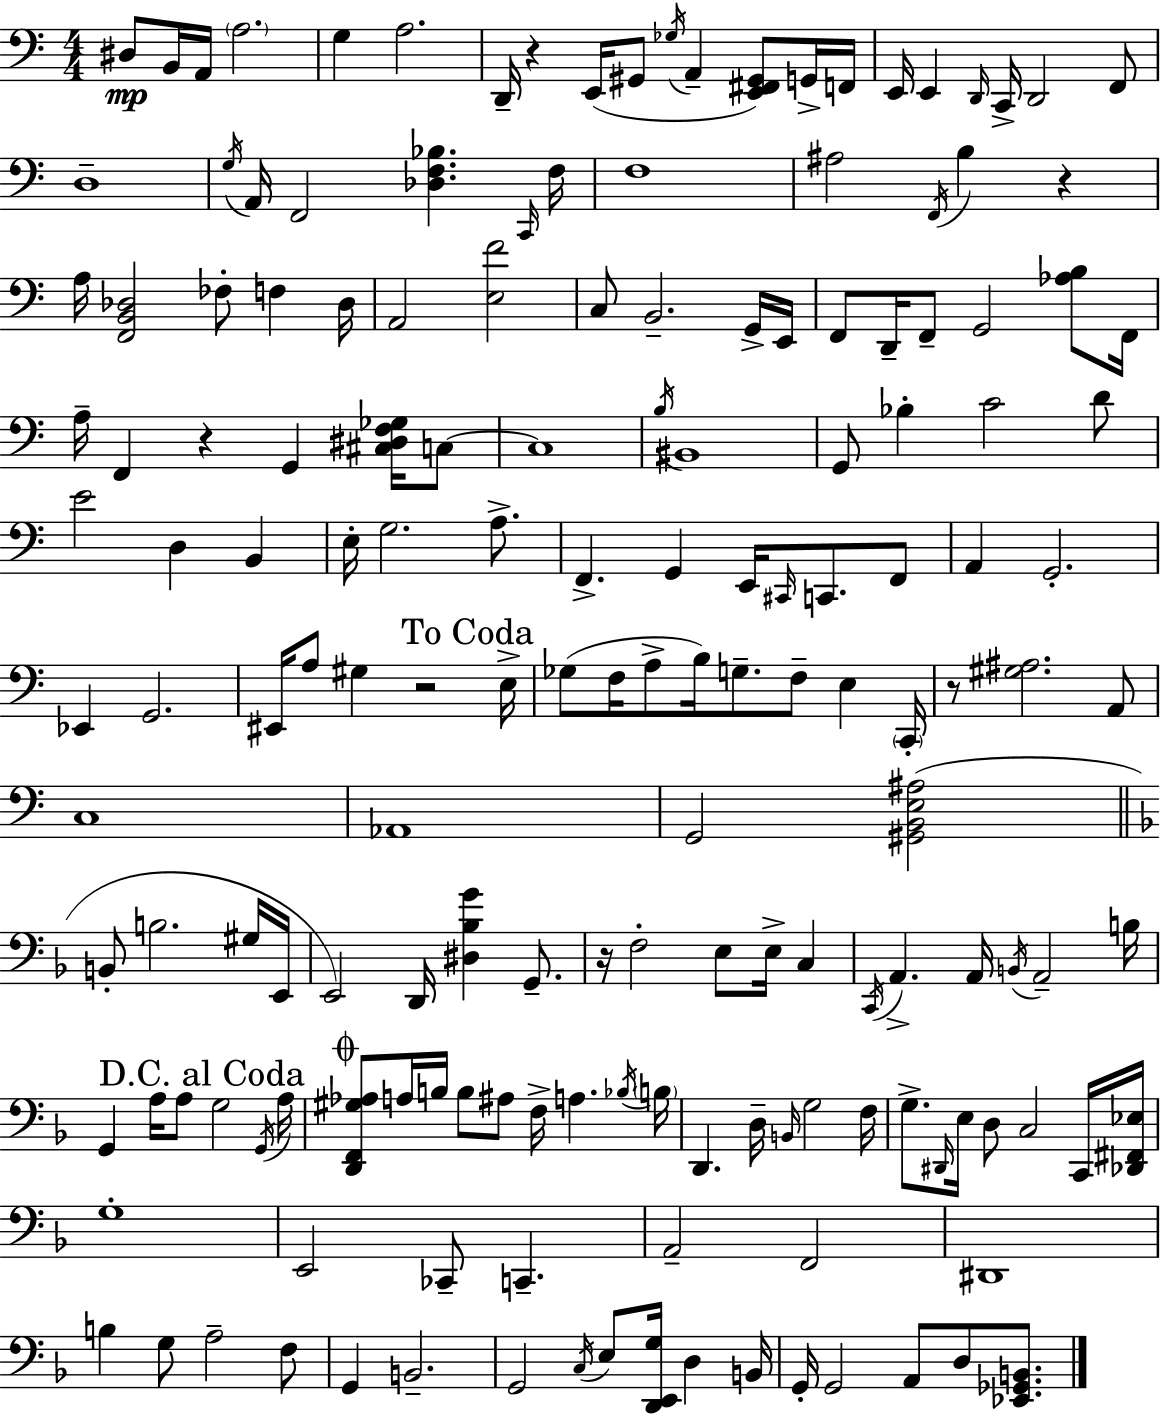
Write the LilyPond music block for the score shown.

{
  \clef bass
  \numericTimeSignature
  \time 4/4
  \key a \minor
  dis8\mp b,16 a,16 \parenthesize a2. | g4 a2. | d,16-- r4 e,16( gis,8 \acciaccatura { ges16 } a,4-- <e, fis, gis,>8) g,16-> f,16 | e,16 e,4 \grace { d,16 } c,16-> d,2 f,8 | \break d1-- | \acciaccatura { g16 } a,16 f,2 <des f bes>4. \grace { c,16 } f16 | f1 | ais2 \acciaccatura { f,16 } b4 r4 | \break a16 <f, b, des>2 fes8-. f4 des16 | a,2 <e f'>2 | c8 b,2.-- g,16-> e,16 | f,8 d,16-- f,8-- g,2 <aes b>8 f,16 | \break a16-- f,4 r4 g,4 <cis dis f ges>16 c8~ | c1 | \acciaccatura { b16 } bis,1 | g,8 bes4-. c'2 d'8 | \break e'2 d4 b,4 | e16-. g2. a8.-> | f,4.-> g,4 e,16 \grace { cis,16 } c,8. f,8 | a,4 g,2.-. | \break ees,4 g,2. | eis,16 a8 gis4 r2 e16-> | \once \override Score.RehearsalMark.break-visibility = #begin-of-line-invisible \once \override Score.RehearsalMark.self-alignment-X = #RIGHT \mark "To Coda" ges8( f16 a8-> b16) g8.-- f8-- e4 \parenthesize c,16-. | r8 <gis ais>2. a,8 | \break c1 | aes,1 | g,2 <gis, b, e ais>2( | \bar "||" \break \key f \major b,8-. b2. gis16 e,16 | e,2) d,16 <dis bes g'>4 g,8.-- | r16 f2-. e8 e16-> c4 | \acciaccatura { c,16 } a,4.-> a,16 \acciaccatura { b,16 } a,2-- b16 | \break g,4 a16 a8 g2 \acciaccatura { g,16 } a16 | \once \override Score.RehearsalMark.break-visibility = #begin-of-line-invisible \once \override Score.RehearsalMark.self-alignment-X = #RIGHT \mark "D.C. al Coda" <>^\markup { \musicglyph "scripts.coda" } <d, f, gis aes>8 a16 b16 b8 ais8 f16-> a4. \acciaccatura { bes16 } \parenthesize b16 | d,4. d16-- \grace { b,16 } g2 f16 | g8.-> \grace { dis,16 } e16 d8 c2 c,16 <des, fis, ees>16 | \break g1-. | e,2 ces,8-- c,4.-- | a,2-- f,2 | dis,1 | \break b4 g8 a2-- f8 | g,4 b,2.-- | g,2 \acciaccatura { c16 } e8 <d, e, g>16 d4 b,16 | g,16-. g,2 a,8 d8 <ees, ges, b,>8. | \break \bar "|."
}